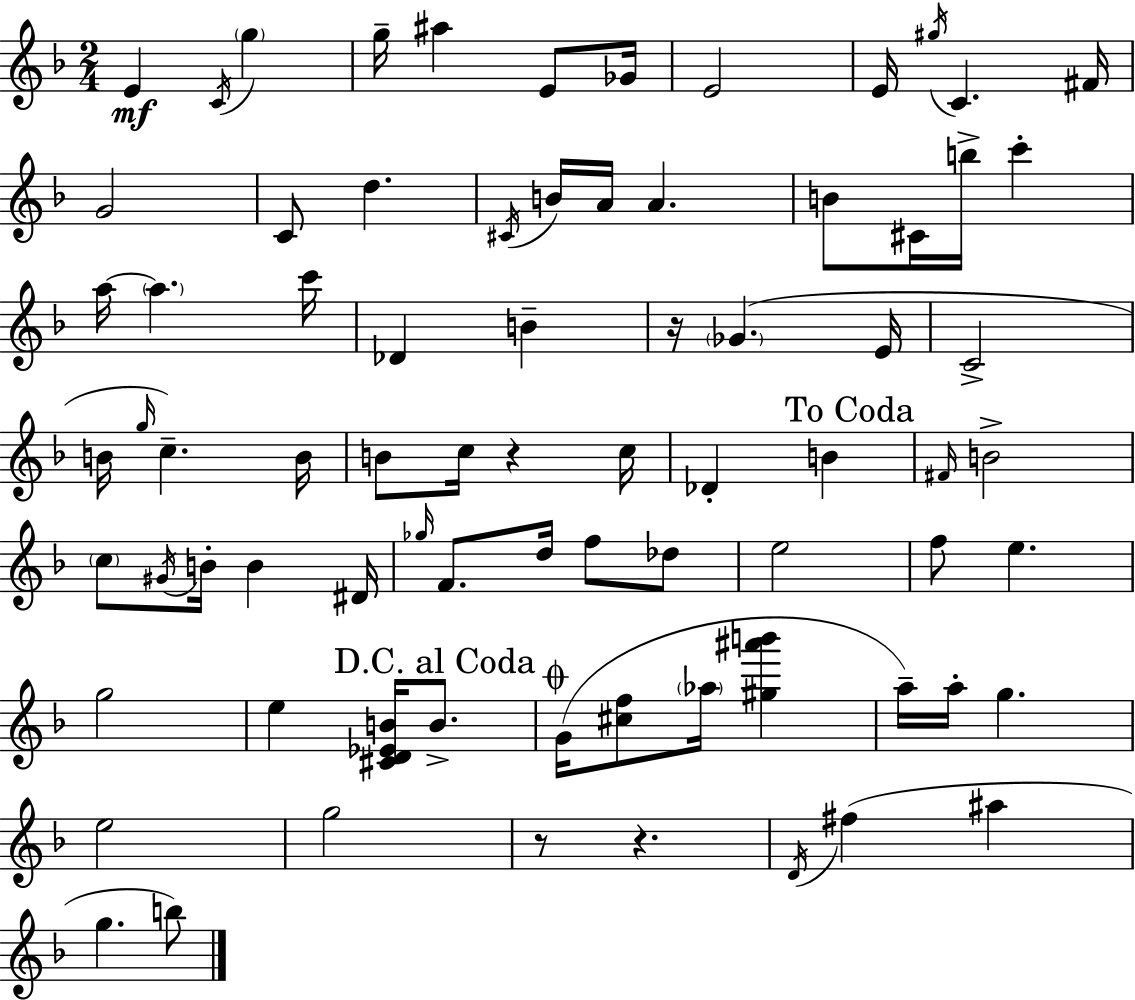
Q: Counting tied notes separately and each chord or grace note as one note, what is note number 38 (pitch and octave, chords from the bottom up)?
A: C5